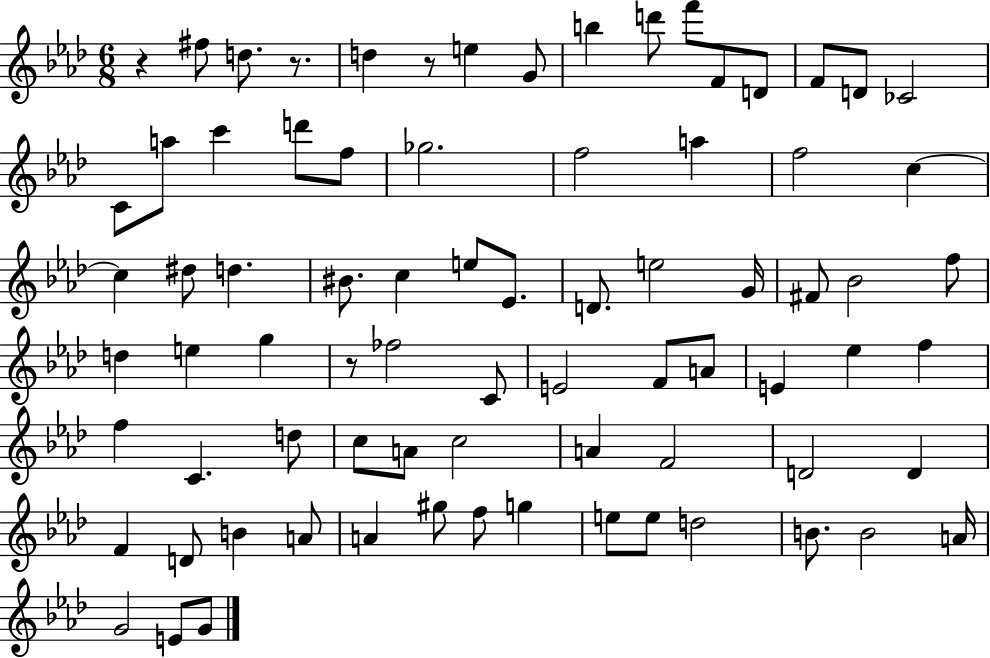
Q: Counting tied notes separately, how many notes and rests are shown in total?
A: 78